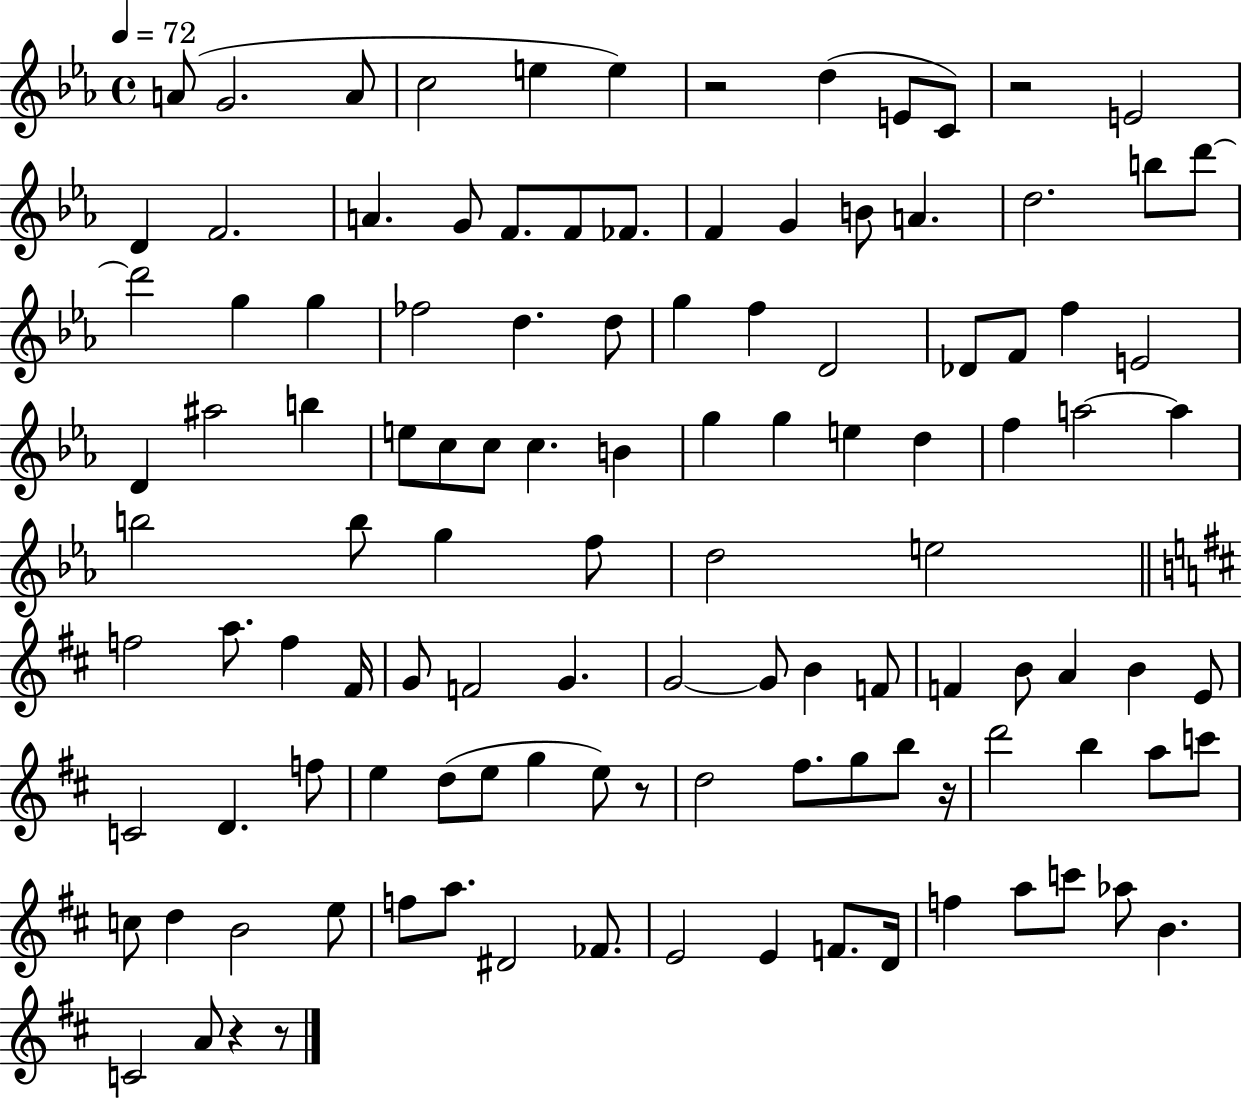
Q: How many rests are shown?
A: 6